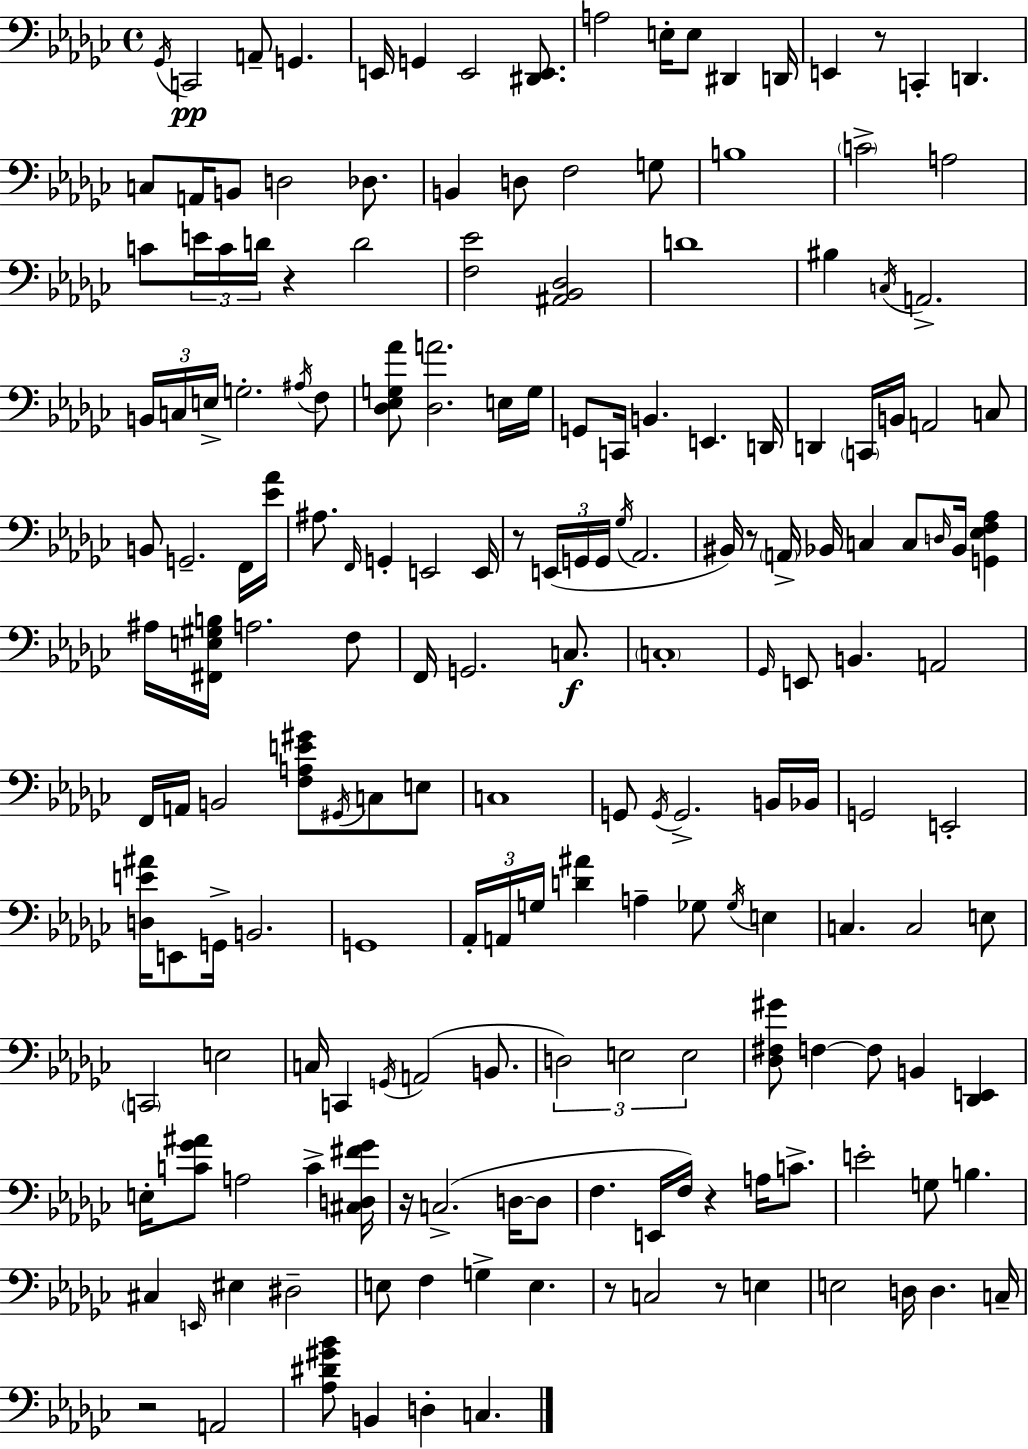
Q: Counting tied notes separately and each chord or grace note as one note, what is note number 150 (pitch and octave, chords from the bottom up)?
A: F3